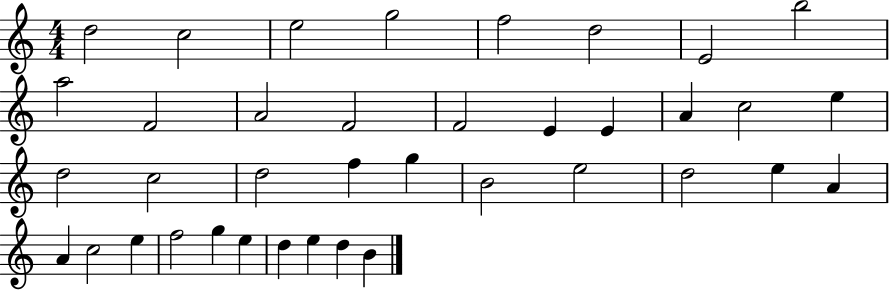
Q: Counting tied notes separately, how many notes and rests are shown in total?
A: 38